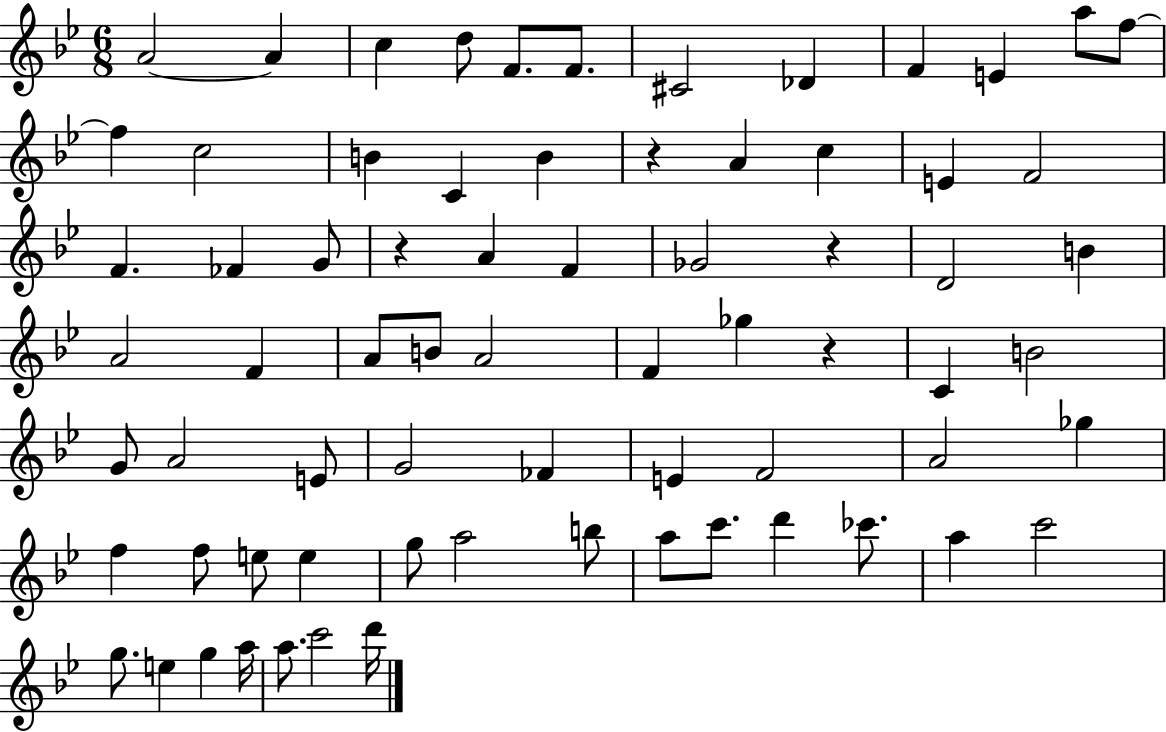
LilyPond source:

{
  \clef treble
  \numericTimeSignature
  \time 6/8
  \key bes \major
  a'2~ a'4 | c''4 d''8 f'8. f'8. | cis'2 des'4 | f'4 e'4 a''8 f''8~ | \break f''4 c''2 | b'4 c'4 b'4 | r4 a'4 c''4 | e'4 f'2 | \break f'4. fes'4 g'8 | r4 a'4 f'4 | ges'2 r4 | d'2 b'4 | \break a'2 f'4 | a'8 b'8 a'2 | f'4 ges''4 r4 | c'4 b'2 | \break g'8 a'2 e'8 | g'2 fes'4 | e'4 f'2 | a'2 ges''4 | \break f''4 f''8 e''8 e''4 | g''8 a''2 b''8 | a''8 c'''8. d'''4 ces'''8. | a''4 c'''2 | \break g''8. e''4 g''4 a''16 | a''8. c'''2 d'''16 | \bar "|."
}